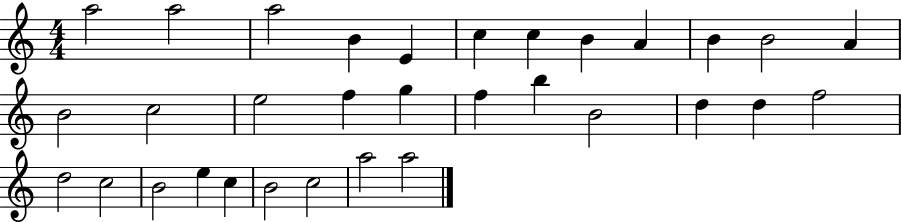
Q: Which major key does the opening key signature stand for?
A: C major